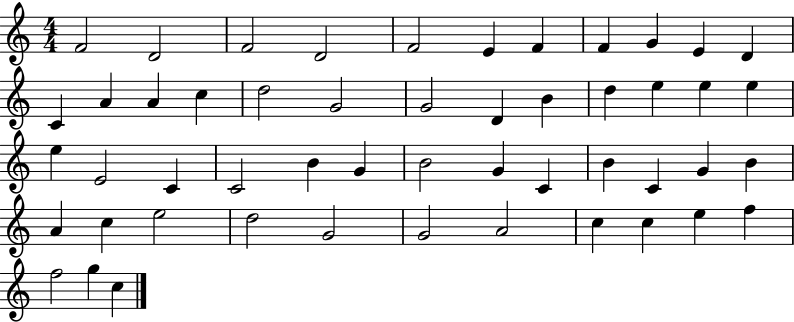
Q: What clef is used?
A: treble